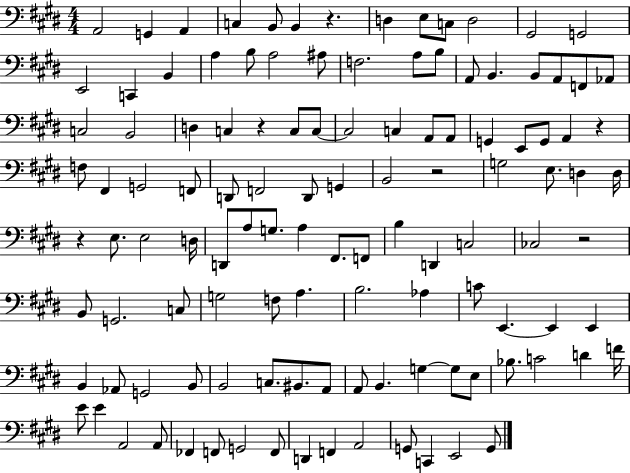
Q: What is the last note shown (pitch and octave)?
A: G2